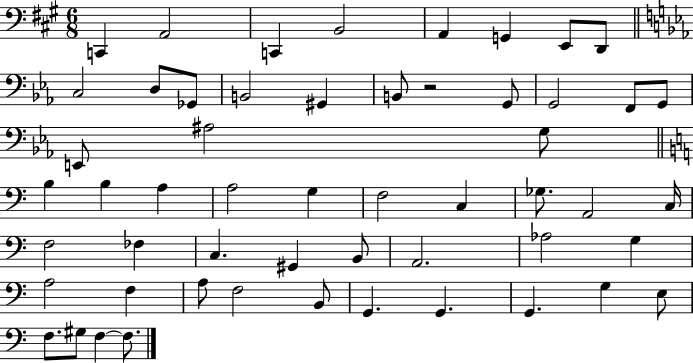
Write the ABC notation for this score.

X:1
T:
M:6/8
L:1/8
K:A clef=bass
=C,,2 A,,4 | =C,,2 B,,4 | A,,2 =G,,2 E,, D,, ||
K:Cm clef=bass
C,4 D, _G,, | =B,,4 ^G,,2 | =B,, z4 G,, | G,,4 F,, G,, |
=E,, ^A,4 G, ||
K:C clef=bass
B,2 B,2 A,2 | A,4 G,2 | F,4 C,2 | _G,3/2 A,,4 C,/2 |
F,4 _F,2 | C,3 ^G,,2 B,, | A,,6 | _A,4 G,2 |
A,4 F,2 | A, F,4 B,, | G,,3 G,,3 | G,,3 G,2 E, |
F,3/2 ^G, F,2- F,3/2 |]